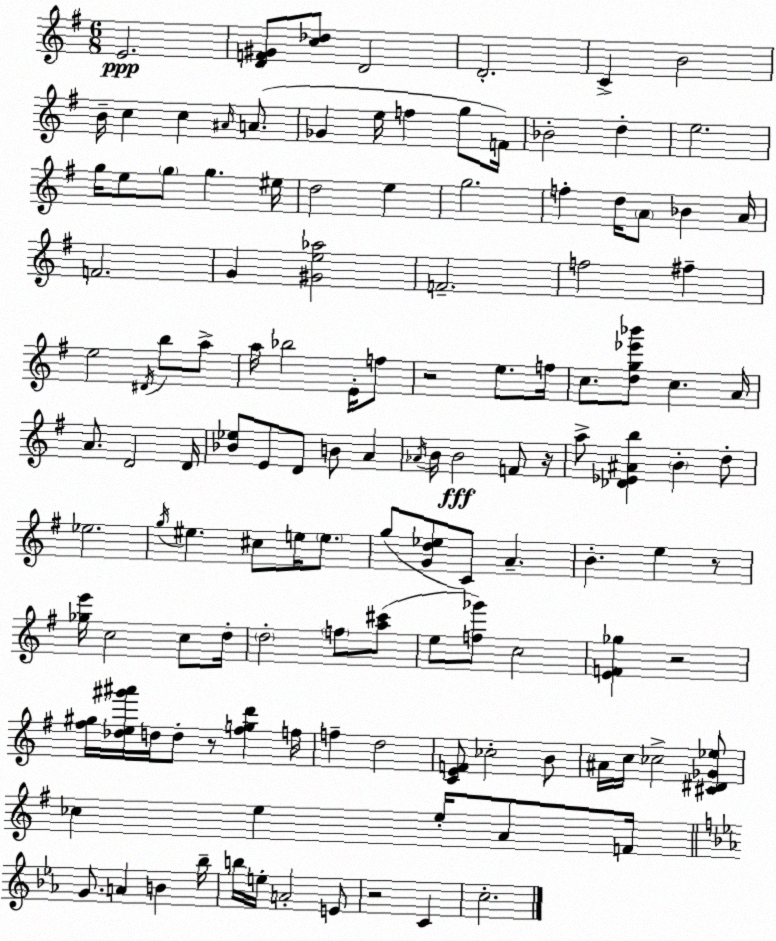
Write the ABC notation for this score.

X:1
T:
M:6/8
L:1/8
K:G
!ppp!E6 | [D=F^G] [c_d] =D4 | .D6 | !accent!C2 B4 |
!tenuto!B/2 c2 c2 {^A/2} (=A3/2 | _G2 e/2 =f2 =g =F/2) | ._B4 .d2 | e6 |
g/2 e g g3 ^e/2 | d4 e2 | g6 | .=f2 d/2 A _B2 A/2 |
=F6 | G2 [^Ge_a]4 | !tenuto!=F6 | =f4 !tenuto!^f2 |
e4 {/^D/2} b !accent!a | a/2 _b4 .E/2 =f | z4 e3/2 =f/2 | c3/2 [dg_e'_b'] c3 A/2 |
A3/2 D4 D/2 | [_B_e] =E D =B A2 | {/_A/2} B/2 !fff!B4 =F z/2 | !accent!a [_D_E^Ab]2 .B2 .=d |
_e6 | {/g/2} ^e3 ^c =e/2 =e3/2 | (g [Gd_e] C) !tenuto!A3 | .B3 e2 z |
[_ge']/2 c4 c .d/2 | .d4 =f ([a^c'] | e [=f_g']) c4 | [E=F_g]2 z4 |
[f^g]/2 [_de^g'^a']/2 =d/2 .=d z [f=g=d']2 =f/2 | !tenuto!=f2 d4 | [CE=F] ._c4 B | ^A/2 c/2 !accent!_c4 [^C^D_G_e] |
_c2 e2 .e/2 A =F/2 ||
K:Eb
G3/2 =A2 =B2 !tenuto!_b/2 | =b/2 .=e/2 .=A4 =E | z4 C2 | .c6 |]